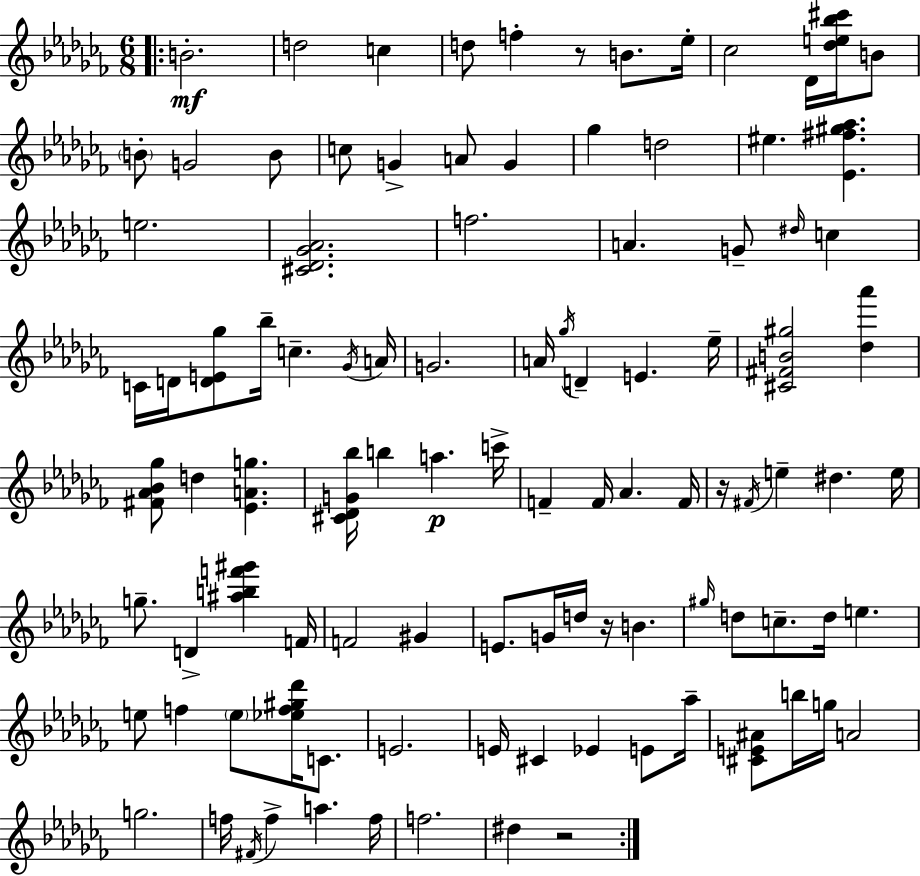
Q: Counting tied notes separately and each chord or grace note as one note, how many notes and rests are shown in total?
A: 101